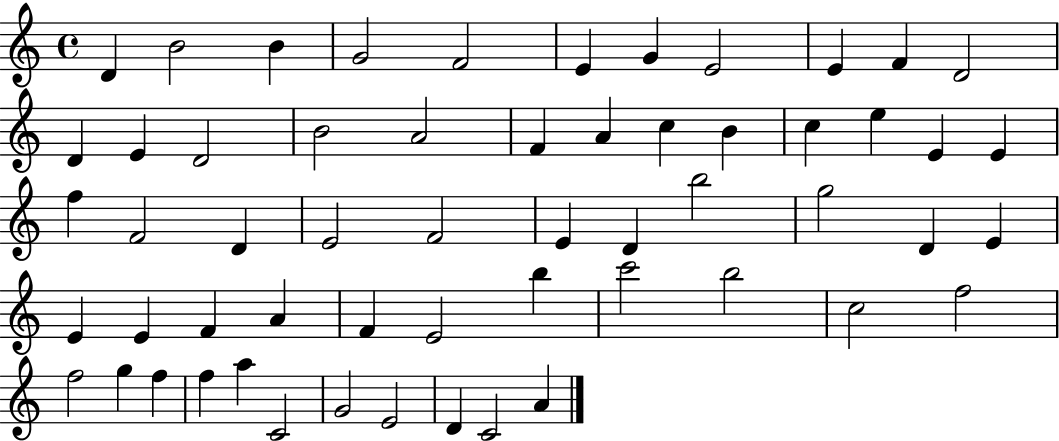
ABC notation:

X:1
T:
M:C
L:1/8
K:C
D2 B4 B2 | G4 F4 | E2 G2 E4 | E2 F2 D4 |
D2 E2 D4 | B4 A4 | F2 A2 c2 B2 | c2 e2 E2 E2 |
f2 F4 D2 | E4 F4 | E2 D2 b4 | g4 D2 E2 |
E2 E2 F2 A2 | F2 E4 b2 | c'4 b4 | c4 f4 |
f4 g2 f2 | f2 a2 C4 | G4 E4 | D2 C4 A2 |]